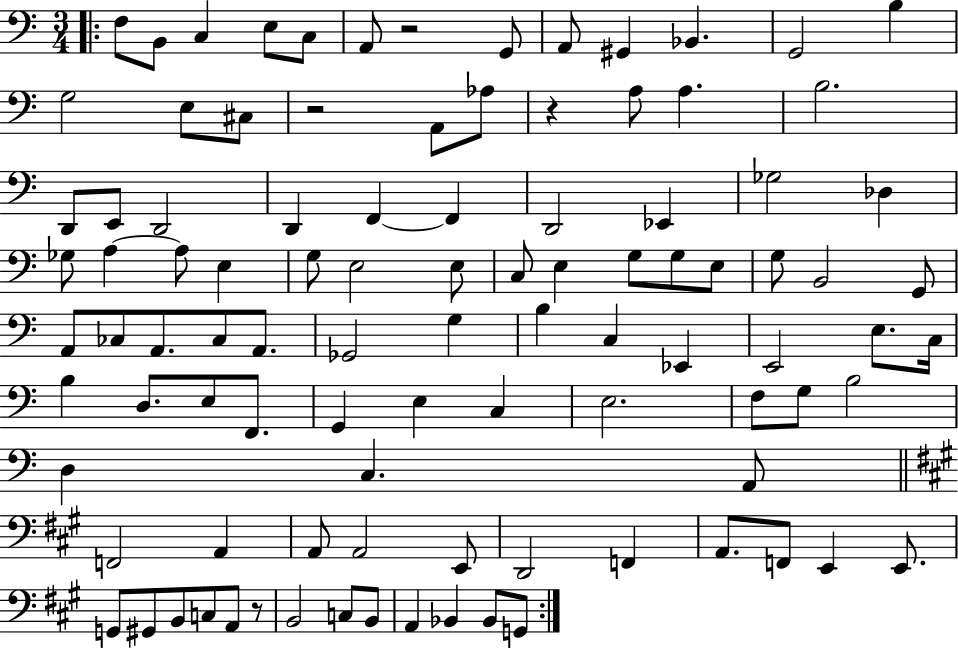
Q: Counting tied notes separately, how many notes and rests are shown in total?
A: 99